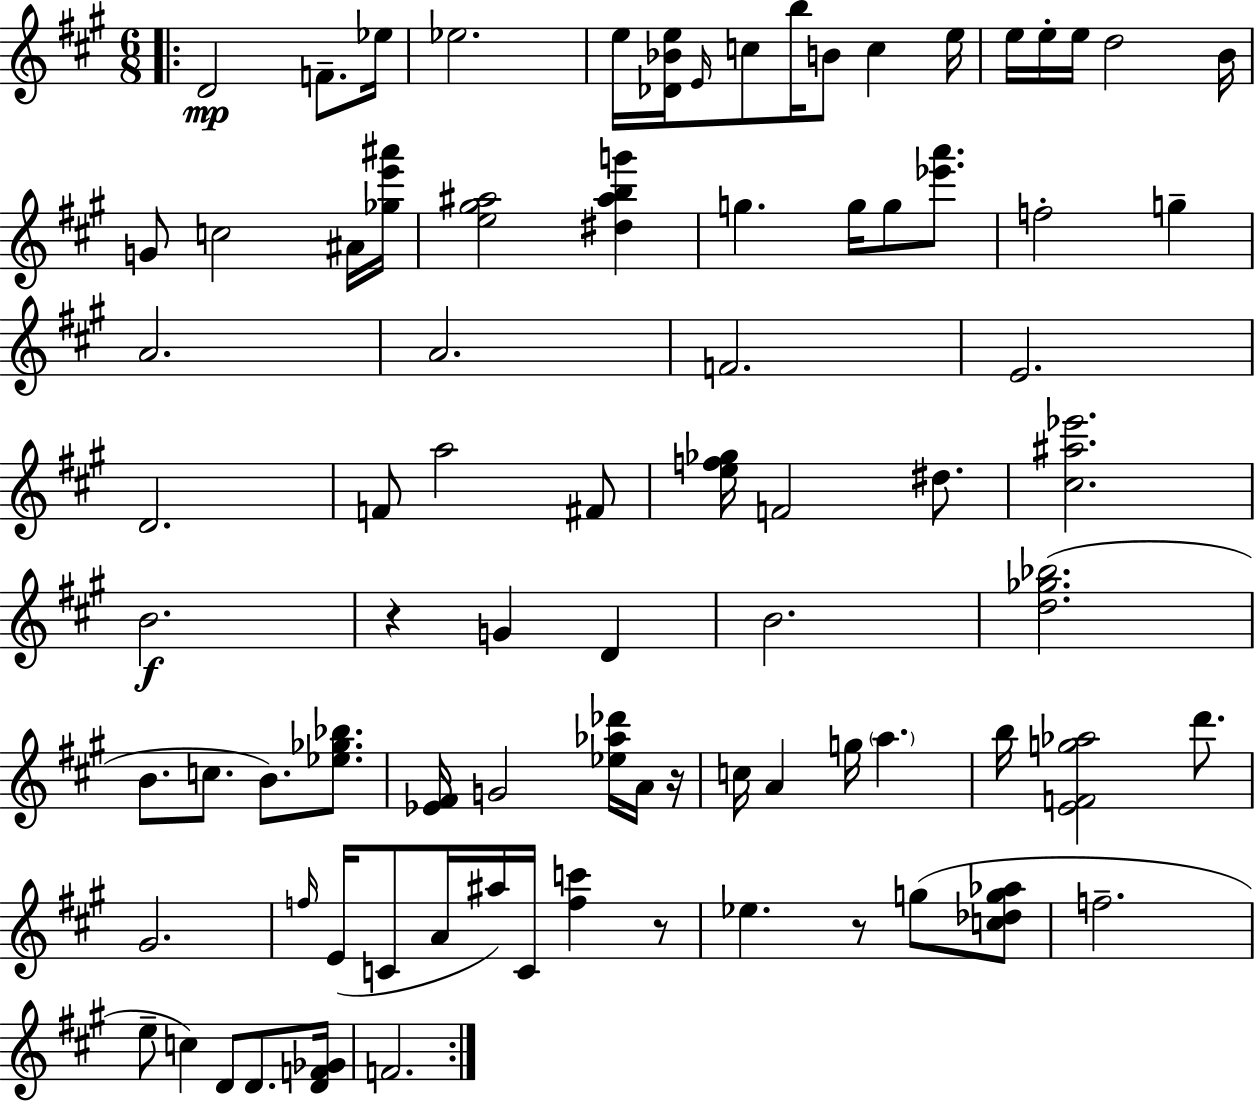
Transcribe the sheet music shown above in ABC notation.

X:1
T:
M:6/8
L:1/8
K:A
|: !mp!D4 !tenuto!=F3/2 _e/2 | _e6 | e/2 [_D_Be]/2 {E/2} =c =b/2 =B =c2 e/2 | e/2 .e/2 e/2 d4 B/2 |
=G =c4 ^A/2 [_ge'^a']/2 | [eg^a]4 [^d^ab=g']2 | =g3 =g/2 =g [_e'a']3/2 | .=f4 !tenuto!=g2 |
A6 | A6 | =F6 | E6 |
D6 | =F a4 ^F | [e=f_g]/2 =F4 ^d3/2 | [c^a_e']6 |
!f!B6 | z2 =G2 D2 | B6 | ([d_g_b]6 |
B3/2 =c3/2 B3/2) [_e_g_b]3/2 | [_EF]/2 =G4 [_e_a_d']/2 =A/2 z/2 | =c/2 A2 =g/2 a3 | b/2 [E=F=g_a]4 d'3/2 |
G6 | {=f/2} (E/2 =C A/2 ^a/2) =C/2 [=f=c']2 z | _e3 z (=g [=c_d=g_a] | !tenuto!=f6 |
!tenuto!e =c2) D D3/2 [D=F_G]/2 | =F6 :|